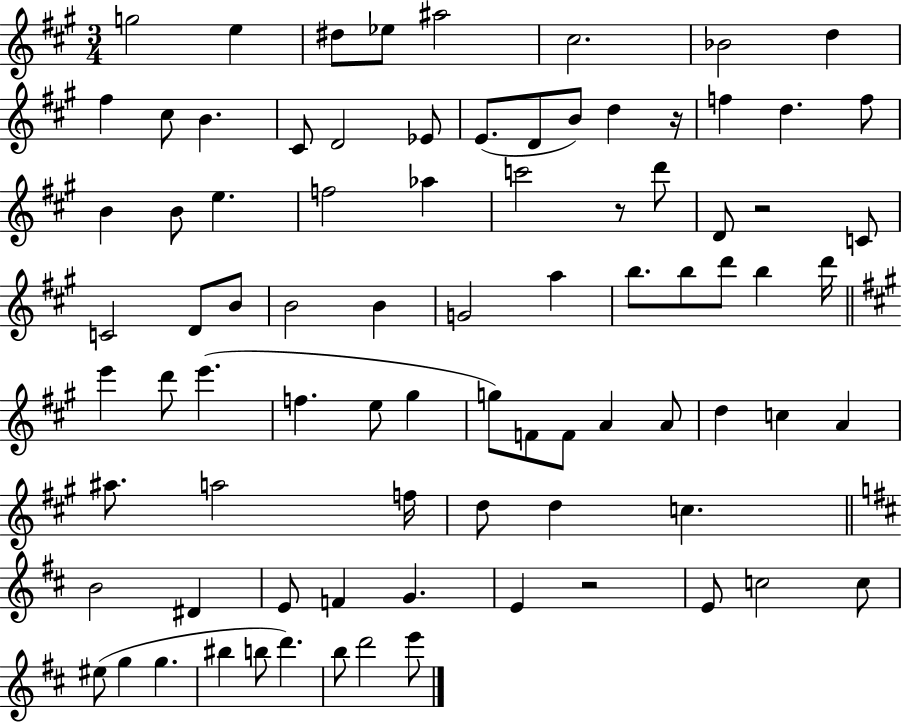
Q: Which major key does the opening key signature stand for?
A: A major